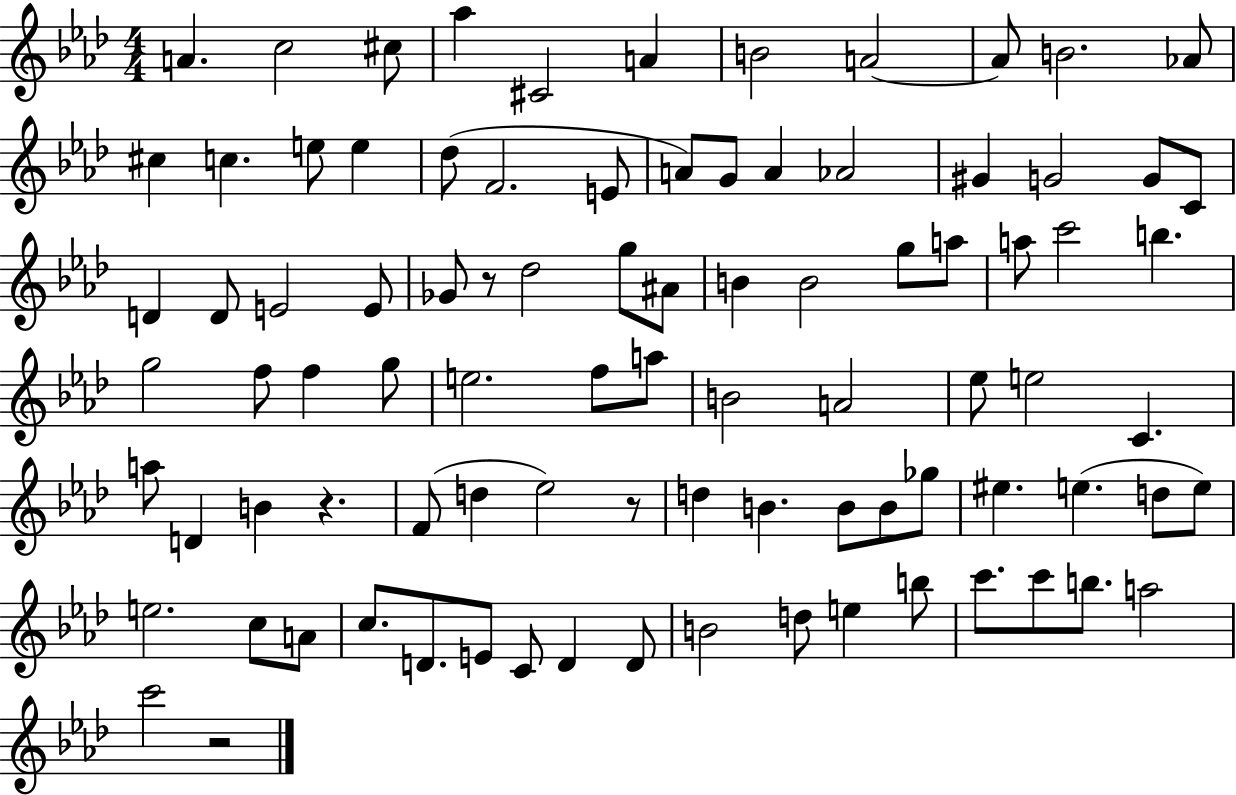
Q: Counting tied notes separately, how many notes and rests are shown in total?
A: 90